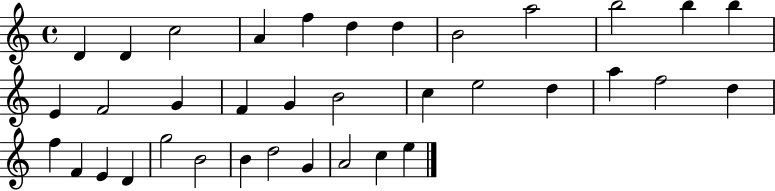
X:1
T:
M:C
L:1/8
K:C
D2 D2 c4 | A2 f2 d2 d2 | B4 a4 | b4 b2 b2 |
E2 F4 G2 | F2 G2 B4 | c2 e4 d2 | a2 f4 d2 |
f2 F2 E2 D2 | g4 B4 | B2 d4 G2 | A4 c2 e2 |]